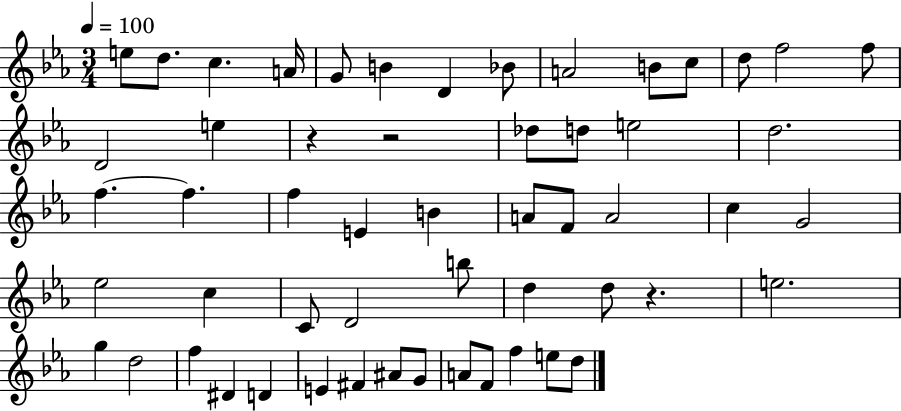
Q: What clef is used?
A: treble